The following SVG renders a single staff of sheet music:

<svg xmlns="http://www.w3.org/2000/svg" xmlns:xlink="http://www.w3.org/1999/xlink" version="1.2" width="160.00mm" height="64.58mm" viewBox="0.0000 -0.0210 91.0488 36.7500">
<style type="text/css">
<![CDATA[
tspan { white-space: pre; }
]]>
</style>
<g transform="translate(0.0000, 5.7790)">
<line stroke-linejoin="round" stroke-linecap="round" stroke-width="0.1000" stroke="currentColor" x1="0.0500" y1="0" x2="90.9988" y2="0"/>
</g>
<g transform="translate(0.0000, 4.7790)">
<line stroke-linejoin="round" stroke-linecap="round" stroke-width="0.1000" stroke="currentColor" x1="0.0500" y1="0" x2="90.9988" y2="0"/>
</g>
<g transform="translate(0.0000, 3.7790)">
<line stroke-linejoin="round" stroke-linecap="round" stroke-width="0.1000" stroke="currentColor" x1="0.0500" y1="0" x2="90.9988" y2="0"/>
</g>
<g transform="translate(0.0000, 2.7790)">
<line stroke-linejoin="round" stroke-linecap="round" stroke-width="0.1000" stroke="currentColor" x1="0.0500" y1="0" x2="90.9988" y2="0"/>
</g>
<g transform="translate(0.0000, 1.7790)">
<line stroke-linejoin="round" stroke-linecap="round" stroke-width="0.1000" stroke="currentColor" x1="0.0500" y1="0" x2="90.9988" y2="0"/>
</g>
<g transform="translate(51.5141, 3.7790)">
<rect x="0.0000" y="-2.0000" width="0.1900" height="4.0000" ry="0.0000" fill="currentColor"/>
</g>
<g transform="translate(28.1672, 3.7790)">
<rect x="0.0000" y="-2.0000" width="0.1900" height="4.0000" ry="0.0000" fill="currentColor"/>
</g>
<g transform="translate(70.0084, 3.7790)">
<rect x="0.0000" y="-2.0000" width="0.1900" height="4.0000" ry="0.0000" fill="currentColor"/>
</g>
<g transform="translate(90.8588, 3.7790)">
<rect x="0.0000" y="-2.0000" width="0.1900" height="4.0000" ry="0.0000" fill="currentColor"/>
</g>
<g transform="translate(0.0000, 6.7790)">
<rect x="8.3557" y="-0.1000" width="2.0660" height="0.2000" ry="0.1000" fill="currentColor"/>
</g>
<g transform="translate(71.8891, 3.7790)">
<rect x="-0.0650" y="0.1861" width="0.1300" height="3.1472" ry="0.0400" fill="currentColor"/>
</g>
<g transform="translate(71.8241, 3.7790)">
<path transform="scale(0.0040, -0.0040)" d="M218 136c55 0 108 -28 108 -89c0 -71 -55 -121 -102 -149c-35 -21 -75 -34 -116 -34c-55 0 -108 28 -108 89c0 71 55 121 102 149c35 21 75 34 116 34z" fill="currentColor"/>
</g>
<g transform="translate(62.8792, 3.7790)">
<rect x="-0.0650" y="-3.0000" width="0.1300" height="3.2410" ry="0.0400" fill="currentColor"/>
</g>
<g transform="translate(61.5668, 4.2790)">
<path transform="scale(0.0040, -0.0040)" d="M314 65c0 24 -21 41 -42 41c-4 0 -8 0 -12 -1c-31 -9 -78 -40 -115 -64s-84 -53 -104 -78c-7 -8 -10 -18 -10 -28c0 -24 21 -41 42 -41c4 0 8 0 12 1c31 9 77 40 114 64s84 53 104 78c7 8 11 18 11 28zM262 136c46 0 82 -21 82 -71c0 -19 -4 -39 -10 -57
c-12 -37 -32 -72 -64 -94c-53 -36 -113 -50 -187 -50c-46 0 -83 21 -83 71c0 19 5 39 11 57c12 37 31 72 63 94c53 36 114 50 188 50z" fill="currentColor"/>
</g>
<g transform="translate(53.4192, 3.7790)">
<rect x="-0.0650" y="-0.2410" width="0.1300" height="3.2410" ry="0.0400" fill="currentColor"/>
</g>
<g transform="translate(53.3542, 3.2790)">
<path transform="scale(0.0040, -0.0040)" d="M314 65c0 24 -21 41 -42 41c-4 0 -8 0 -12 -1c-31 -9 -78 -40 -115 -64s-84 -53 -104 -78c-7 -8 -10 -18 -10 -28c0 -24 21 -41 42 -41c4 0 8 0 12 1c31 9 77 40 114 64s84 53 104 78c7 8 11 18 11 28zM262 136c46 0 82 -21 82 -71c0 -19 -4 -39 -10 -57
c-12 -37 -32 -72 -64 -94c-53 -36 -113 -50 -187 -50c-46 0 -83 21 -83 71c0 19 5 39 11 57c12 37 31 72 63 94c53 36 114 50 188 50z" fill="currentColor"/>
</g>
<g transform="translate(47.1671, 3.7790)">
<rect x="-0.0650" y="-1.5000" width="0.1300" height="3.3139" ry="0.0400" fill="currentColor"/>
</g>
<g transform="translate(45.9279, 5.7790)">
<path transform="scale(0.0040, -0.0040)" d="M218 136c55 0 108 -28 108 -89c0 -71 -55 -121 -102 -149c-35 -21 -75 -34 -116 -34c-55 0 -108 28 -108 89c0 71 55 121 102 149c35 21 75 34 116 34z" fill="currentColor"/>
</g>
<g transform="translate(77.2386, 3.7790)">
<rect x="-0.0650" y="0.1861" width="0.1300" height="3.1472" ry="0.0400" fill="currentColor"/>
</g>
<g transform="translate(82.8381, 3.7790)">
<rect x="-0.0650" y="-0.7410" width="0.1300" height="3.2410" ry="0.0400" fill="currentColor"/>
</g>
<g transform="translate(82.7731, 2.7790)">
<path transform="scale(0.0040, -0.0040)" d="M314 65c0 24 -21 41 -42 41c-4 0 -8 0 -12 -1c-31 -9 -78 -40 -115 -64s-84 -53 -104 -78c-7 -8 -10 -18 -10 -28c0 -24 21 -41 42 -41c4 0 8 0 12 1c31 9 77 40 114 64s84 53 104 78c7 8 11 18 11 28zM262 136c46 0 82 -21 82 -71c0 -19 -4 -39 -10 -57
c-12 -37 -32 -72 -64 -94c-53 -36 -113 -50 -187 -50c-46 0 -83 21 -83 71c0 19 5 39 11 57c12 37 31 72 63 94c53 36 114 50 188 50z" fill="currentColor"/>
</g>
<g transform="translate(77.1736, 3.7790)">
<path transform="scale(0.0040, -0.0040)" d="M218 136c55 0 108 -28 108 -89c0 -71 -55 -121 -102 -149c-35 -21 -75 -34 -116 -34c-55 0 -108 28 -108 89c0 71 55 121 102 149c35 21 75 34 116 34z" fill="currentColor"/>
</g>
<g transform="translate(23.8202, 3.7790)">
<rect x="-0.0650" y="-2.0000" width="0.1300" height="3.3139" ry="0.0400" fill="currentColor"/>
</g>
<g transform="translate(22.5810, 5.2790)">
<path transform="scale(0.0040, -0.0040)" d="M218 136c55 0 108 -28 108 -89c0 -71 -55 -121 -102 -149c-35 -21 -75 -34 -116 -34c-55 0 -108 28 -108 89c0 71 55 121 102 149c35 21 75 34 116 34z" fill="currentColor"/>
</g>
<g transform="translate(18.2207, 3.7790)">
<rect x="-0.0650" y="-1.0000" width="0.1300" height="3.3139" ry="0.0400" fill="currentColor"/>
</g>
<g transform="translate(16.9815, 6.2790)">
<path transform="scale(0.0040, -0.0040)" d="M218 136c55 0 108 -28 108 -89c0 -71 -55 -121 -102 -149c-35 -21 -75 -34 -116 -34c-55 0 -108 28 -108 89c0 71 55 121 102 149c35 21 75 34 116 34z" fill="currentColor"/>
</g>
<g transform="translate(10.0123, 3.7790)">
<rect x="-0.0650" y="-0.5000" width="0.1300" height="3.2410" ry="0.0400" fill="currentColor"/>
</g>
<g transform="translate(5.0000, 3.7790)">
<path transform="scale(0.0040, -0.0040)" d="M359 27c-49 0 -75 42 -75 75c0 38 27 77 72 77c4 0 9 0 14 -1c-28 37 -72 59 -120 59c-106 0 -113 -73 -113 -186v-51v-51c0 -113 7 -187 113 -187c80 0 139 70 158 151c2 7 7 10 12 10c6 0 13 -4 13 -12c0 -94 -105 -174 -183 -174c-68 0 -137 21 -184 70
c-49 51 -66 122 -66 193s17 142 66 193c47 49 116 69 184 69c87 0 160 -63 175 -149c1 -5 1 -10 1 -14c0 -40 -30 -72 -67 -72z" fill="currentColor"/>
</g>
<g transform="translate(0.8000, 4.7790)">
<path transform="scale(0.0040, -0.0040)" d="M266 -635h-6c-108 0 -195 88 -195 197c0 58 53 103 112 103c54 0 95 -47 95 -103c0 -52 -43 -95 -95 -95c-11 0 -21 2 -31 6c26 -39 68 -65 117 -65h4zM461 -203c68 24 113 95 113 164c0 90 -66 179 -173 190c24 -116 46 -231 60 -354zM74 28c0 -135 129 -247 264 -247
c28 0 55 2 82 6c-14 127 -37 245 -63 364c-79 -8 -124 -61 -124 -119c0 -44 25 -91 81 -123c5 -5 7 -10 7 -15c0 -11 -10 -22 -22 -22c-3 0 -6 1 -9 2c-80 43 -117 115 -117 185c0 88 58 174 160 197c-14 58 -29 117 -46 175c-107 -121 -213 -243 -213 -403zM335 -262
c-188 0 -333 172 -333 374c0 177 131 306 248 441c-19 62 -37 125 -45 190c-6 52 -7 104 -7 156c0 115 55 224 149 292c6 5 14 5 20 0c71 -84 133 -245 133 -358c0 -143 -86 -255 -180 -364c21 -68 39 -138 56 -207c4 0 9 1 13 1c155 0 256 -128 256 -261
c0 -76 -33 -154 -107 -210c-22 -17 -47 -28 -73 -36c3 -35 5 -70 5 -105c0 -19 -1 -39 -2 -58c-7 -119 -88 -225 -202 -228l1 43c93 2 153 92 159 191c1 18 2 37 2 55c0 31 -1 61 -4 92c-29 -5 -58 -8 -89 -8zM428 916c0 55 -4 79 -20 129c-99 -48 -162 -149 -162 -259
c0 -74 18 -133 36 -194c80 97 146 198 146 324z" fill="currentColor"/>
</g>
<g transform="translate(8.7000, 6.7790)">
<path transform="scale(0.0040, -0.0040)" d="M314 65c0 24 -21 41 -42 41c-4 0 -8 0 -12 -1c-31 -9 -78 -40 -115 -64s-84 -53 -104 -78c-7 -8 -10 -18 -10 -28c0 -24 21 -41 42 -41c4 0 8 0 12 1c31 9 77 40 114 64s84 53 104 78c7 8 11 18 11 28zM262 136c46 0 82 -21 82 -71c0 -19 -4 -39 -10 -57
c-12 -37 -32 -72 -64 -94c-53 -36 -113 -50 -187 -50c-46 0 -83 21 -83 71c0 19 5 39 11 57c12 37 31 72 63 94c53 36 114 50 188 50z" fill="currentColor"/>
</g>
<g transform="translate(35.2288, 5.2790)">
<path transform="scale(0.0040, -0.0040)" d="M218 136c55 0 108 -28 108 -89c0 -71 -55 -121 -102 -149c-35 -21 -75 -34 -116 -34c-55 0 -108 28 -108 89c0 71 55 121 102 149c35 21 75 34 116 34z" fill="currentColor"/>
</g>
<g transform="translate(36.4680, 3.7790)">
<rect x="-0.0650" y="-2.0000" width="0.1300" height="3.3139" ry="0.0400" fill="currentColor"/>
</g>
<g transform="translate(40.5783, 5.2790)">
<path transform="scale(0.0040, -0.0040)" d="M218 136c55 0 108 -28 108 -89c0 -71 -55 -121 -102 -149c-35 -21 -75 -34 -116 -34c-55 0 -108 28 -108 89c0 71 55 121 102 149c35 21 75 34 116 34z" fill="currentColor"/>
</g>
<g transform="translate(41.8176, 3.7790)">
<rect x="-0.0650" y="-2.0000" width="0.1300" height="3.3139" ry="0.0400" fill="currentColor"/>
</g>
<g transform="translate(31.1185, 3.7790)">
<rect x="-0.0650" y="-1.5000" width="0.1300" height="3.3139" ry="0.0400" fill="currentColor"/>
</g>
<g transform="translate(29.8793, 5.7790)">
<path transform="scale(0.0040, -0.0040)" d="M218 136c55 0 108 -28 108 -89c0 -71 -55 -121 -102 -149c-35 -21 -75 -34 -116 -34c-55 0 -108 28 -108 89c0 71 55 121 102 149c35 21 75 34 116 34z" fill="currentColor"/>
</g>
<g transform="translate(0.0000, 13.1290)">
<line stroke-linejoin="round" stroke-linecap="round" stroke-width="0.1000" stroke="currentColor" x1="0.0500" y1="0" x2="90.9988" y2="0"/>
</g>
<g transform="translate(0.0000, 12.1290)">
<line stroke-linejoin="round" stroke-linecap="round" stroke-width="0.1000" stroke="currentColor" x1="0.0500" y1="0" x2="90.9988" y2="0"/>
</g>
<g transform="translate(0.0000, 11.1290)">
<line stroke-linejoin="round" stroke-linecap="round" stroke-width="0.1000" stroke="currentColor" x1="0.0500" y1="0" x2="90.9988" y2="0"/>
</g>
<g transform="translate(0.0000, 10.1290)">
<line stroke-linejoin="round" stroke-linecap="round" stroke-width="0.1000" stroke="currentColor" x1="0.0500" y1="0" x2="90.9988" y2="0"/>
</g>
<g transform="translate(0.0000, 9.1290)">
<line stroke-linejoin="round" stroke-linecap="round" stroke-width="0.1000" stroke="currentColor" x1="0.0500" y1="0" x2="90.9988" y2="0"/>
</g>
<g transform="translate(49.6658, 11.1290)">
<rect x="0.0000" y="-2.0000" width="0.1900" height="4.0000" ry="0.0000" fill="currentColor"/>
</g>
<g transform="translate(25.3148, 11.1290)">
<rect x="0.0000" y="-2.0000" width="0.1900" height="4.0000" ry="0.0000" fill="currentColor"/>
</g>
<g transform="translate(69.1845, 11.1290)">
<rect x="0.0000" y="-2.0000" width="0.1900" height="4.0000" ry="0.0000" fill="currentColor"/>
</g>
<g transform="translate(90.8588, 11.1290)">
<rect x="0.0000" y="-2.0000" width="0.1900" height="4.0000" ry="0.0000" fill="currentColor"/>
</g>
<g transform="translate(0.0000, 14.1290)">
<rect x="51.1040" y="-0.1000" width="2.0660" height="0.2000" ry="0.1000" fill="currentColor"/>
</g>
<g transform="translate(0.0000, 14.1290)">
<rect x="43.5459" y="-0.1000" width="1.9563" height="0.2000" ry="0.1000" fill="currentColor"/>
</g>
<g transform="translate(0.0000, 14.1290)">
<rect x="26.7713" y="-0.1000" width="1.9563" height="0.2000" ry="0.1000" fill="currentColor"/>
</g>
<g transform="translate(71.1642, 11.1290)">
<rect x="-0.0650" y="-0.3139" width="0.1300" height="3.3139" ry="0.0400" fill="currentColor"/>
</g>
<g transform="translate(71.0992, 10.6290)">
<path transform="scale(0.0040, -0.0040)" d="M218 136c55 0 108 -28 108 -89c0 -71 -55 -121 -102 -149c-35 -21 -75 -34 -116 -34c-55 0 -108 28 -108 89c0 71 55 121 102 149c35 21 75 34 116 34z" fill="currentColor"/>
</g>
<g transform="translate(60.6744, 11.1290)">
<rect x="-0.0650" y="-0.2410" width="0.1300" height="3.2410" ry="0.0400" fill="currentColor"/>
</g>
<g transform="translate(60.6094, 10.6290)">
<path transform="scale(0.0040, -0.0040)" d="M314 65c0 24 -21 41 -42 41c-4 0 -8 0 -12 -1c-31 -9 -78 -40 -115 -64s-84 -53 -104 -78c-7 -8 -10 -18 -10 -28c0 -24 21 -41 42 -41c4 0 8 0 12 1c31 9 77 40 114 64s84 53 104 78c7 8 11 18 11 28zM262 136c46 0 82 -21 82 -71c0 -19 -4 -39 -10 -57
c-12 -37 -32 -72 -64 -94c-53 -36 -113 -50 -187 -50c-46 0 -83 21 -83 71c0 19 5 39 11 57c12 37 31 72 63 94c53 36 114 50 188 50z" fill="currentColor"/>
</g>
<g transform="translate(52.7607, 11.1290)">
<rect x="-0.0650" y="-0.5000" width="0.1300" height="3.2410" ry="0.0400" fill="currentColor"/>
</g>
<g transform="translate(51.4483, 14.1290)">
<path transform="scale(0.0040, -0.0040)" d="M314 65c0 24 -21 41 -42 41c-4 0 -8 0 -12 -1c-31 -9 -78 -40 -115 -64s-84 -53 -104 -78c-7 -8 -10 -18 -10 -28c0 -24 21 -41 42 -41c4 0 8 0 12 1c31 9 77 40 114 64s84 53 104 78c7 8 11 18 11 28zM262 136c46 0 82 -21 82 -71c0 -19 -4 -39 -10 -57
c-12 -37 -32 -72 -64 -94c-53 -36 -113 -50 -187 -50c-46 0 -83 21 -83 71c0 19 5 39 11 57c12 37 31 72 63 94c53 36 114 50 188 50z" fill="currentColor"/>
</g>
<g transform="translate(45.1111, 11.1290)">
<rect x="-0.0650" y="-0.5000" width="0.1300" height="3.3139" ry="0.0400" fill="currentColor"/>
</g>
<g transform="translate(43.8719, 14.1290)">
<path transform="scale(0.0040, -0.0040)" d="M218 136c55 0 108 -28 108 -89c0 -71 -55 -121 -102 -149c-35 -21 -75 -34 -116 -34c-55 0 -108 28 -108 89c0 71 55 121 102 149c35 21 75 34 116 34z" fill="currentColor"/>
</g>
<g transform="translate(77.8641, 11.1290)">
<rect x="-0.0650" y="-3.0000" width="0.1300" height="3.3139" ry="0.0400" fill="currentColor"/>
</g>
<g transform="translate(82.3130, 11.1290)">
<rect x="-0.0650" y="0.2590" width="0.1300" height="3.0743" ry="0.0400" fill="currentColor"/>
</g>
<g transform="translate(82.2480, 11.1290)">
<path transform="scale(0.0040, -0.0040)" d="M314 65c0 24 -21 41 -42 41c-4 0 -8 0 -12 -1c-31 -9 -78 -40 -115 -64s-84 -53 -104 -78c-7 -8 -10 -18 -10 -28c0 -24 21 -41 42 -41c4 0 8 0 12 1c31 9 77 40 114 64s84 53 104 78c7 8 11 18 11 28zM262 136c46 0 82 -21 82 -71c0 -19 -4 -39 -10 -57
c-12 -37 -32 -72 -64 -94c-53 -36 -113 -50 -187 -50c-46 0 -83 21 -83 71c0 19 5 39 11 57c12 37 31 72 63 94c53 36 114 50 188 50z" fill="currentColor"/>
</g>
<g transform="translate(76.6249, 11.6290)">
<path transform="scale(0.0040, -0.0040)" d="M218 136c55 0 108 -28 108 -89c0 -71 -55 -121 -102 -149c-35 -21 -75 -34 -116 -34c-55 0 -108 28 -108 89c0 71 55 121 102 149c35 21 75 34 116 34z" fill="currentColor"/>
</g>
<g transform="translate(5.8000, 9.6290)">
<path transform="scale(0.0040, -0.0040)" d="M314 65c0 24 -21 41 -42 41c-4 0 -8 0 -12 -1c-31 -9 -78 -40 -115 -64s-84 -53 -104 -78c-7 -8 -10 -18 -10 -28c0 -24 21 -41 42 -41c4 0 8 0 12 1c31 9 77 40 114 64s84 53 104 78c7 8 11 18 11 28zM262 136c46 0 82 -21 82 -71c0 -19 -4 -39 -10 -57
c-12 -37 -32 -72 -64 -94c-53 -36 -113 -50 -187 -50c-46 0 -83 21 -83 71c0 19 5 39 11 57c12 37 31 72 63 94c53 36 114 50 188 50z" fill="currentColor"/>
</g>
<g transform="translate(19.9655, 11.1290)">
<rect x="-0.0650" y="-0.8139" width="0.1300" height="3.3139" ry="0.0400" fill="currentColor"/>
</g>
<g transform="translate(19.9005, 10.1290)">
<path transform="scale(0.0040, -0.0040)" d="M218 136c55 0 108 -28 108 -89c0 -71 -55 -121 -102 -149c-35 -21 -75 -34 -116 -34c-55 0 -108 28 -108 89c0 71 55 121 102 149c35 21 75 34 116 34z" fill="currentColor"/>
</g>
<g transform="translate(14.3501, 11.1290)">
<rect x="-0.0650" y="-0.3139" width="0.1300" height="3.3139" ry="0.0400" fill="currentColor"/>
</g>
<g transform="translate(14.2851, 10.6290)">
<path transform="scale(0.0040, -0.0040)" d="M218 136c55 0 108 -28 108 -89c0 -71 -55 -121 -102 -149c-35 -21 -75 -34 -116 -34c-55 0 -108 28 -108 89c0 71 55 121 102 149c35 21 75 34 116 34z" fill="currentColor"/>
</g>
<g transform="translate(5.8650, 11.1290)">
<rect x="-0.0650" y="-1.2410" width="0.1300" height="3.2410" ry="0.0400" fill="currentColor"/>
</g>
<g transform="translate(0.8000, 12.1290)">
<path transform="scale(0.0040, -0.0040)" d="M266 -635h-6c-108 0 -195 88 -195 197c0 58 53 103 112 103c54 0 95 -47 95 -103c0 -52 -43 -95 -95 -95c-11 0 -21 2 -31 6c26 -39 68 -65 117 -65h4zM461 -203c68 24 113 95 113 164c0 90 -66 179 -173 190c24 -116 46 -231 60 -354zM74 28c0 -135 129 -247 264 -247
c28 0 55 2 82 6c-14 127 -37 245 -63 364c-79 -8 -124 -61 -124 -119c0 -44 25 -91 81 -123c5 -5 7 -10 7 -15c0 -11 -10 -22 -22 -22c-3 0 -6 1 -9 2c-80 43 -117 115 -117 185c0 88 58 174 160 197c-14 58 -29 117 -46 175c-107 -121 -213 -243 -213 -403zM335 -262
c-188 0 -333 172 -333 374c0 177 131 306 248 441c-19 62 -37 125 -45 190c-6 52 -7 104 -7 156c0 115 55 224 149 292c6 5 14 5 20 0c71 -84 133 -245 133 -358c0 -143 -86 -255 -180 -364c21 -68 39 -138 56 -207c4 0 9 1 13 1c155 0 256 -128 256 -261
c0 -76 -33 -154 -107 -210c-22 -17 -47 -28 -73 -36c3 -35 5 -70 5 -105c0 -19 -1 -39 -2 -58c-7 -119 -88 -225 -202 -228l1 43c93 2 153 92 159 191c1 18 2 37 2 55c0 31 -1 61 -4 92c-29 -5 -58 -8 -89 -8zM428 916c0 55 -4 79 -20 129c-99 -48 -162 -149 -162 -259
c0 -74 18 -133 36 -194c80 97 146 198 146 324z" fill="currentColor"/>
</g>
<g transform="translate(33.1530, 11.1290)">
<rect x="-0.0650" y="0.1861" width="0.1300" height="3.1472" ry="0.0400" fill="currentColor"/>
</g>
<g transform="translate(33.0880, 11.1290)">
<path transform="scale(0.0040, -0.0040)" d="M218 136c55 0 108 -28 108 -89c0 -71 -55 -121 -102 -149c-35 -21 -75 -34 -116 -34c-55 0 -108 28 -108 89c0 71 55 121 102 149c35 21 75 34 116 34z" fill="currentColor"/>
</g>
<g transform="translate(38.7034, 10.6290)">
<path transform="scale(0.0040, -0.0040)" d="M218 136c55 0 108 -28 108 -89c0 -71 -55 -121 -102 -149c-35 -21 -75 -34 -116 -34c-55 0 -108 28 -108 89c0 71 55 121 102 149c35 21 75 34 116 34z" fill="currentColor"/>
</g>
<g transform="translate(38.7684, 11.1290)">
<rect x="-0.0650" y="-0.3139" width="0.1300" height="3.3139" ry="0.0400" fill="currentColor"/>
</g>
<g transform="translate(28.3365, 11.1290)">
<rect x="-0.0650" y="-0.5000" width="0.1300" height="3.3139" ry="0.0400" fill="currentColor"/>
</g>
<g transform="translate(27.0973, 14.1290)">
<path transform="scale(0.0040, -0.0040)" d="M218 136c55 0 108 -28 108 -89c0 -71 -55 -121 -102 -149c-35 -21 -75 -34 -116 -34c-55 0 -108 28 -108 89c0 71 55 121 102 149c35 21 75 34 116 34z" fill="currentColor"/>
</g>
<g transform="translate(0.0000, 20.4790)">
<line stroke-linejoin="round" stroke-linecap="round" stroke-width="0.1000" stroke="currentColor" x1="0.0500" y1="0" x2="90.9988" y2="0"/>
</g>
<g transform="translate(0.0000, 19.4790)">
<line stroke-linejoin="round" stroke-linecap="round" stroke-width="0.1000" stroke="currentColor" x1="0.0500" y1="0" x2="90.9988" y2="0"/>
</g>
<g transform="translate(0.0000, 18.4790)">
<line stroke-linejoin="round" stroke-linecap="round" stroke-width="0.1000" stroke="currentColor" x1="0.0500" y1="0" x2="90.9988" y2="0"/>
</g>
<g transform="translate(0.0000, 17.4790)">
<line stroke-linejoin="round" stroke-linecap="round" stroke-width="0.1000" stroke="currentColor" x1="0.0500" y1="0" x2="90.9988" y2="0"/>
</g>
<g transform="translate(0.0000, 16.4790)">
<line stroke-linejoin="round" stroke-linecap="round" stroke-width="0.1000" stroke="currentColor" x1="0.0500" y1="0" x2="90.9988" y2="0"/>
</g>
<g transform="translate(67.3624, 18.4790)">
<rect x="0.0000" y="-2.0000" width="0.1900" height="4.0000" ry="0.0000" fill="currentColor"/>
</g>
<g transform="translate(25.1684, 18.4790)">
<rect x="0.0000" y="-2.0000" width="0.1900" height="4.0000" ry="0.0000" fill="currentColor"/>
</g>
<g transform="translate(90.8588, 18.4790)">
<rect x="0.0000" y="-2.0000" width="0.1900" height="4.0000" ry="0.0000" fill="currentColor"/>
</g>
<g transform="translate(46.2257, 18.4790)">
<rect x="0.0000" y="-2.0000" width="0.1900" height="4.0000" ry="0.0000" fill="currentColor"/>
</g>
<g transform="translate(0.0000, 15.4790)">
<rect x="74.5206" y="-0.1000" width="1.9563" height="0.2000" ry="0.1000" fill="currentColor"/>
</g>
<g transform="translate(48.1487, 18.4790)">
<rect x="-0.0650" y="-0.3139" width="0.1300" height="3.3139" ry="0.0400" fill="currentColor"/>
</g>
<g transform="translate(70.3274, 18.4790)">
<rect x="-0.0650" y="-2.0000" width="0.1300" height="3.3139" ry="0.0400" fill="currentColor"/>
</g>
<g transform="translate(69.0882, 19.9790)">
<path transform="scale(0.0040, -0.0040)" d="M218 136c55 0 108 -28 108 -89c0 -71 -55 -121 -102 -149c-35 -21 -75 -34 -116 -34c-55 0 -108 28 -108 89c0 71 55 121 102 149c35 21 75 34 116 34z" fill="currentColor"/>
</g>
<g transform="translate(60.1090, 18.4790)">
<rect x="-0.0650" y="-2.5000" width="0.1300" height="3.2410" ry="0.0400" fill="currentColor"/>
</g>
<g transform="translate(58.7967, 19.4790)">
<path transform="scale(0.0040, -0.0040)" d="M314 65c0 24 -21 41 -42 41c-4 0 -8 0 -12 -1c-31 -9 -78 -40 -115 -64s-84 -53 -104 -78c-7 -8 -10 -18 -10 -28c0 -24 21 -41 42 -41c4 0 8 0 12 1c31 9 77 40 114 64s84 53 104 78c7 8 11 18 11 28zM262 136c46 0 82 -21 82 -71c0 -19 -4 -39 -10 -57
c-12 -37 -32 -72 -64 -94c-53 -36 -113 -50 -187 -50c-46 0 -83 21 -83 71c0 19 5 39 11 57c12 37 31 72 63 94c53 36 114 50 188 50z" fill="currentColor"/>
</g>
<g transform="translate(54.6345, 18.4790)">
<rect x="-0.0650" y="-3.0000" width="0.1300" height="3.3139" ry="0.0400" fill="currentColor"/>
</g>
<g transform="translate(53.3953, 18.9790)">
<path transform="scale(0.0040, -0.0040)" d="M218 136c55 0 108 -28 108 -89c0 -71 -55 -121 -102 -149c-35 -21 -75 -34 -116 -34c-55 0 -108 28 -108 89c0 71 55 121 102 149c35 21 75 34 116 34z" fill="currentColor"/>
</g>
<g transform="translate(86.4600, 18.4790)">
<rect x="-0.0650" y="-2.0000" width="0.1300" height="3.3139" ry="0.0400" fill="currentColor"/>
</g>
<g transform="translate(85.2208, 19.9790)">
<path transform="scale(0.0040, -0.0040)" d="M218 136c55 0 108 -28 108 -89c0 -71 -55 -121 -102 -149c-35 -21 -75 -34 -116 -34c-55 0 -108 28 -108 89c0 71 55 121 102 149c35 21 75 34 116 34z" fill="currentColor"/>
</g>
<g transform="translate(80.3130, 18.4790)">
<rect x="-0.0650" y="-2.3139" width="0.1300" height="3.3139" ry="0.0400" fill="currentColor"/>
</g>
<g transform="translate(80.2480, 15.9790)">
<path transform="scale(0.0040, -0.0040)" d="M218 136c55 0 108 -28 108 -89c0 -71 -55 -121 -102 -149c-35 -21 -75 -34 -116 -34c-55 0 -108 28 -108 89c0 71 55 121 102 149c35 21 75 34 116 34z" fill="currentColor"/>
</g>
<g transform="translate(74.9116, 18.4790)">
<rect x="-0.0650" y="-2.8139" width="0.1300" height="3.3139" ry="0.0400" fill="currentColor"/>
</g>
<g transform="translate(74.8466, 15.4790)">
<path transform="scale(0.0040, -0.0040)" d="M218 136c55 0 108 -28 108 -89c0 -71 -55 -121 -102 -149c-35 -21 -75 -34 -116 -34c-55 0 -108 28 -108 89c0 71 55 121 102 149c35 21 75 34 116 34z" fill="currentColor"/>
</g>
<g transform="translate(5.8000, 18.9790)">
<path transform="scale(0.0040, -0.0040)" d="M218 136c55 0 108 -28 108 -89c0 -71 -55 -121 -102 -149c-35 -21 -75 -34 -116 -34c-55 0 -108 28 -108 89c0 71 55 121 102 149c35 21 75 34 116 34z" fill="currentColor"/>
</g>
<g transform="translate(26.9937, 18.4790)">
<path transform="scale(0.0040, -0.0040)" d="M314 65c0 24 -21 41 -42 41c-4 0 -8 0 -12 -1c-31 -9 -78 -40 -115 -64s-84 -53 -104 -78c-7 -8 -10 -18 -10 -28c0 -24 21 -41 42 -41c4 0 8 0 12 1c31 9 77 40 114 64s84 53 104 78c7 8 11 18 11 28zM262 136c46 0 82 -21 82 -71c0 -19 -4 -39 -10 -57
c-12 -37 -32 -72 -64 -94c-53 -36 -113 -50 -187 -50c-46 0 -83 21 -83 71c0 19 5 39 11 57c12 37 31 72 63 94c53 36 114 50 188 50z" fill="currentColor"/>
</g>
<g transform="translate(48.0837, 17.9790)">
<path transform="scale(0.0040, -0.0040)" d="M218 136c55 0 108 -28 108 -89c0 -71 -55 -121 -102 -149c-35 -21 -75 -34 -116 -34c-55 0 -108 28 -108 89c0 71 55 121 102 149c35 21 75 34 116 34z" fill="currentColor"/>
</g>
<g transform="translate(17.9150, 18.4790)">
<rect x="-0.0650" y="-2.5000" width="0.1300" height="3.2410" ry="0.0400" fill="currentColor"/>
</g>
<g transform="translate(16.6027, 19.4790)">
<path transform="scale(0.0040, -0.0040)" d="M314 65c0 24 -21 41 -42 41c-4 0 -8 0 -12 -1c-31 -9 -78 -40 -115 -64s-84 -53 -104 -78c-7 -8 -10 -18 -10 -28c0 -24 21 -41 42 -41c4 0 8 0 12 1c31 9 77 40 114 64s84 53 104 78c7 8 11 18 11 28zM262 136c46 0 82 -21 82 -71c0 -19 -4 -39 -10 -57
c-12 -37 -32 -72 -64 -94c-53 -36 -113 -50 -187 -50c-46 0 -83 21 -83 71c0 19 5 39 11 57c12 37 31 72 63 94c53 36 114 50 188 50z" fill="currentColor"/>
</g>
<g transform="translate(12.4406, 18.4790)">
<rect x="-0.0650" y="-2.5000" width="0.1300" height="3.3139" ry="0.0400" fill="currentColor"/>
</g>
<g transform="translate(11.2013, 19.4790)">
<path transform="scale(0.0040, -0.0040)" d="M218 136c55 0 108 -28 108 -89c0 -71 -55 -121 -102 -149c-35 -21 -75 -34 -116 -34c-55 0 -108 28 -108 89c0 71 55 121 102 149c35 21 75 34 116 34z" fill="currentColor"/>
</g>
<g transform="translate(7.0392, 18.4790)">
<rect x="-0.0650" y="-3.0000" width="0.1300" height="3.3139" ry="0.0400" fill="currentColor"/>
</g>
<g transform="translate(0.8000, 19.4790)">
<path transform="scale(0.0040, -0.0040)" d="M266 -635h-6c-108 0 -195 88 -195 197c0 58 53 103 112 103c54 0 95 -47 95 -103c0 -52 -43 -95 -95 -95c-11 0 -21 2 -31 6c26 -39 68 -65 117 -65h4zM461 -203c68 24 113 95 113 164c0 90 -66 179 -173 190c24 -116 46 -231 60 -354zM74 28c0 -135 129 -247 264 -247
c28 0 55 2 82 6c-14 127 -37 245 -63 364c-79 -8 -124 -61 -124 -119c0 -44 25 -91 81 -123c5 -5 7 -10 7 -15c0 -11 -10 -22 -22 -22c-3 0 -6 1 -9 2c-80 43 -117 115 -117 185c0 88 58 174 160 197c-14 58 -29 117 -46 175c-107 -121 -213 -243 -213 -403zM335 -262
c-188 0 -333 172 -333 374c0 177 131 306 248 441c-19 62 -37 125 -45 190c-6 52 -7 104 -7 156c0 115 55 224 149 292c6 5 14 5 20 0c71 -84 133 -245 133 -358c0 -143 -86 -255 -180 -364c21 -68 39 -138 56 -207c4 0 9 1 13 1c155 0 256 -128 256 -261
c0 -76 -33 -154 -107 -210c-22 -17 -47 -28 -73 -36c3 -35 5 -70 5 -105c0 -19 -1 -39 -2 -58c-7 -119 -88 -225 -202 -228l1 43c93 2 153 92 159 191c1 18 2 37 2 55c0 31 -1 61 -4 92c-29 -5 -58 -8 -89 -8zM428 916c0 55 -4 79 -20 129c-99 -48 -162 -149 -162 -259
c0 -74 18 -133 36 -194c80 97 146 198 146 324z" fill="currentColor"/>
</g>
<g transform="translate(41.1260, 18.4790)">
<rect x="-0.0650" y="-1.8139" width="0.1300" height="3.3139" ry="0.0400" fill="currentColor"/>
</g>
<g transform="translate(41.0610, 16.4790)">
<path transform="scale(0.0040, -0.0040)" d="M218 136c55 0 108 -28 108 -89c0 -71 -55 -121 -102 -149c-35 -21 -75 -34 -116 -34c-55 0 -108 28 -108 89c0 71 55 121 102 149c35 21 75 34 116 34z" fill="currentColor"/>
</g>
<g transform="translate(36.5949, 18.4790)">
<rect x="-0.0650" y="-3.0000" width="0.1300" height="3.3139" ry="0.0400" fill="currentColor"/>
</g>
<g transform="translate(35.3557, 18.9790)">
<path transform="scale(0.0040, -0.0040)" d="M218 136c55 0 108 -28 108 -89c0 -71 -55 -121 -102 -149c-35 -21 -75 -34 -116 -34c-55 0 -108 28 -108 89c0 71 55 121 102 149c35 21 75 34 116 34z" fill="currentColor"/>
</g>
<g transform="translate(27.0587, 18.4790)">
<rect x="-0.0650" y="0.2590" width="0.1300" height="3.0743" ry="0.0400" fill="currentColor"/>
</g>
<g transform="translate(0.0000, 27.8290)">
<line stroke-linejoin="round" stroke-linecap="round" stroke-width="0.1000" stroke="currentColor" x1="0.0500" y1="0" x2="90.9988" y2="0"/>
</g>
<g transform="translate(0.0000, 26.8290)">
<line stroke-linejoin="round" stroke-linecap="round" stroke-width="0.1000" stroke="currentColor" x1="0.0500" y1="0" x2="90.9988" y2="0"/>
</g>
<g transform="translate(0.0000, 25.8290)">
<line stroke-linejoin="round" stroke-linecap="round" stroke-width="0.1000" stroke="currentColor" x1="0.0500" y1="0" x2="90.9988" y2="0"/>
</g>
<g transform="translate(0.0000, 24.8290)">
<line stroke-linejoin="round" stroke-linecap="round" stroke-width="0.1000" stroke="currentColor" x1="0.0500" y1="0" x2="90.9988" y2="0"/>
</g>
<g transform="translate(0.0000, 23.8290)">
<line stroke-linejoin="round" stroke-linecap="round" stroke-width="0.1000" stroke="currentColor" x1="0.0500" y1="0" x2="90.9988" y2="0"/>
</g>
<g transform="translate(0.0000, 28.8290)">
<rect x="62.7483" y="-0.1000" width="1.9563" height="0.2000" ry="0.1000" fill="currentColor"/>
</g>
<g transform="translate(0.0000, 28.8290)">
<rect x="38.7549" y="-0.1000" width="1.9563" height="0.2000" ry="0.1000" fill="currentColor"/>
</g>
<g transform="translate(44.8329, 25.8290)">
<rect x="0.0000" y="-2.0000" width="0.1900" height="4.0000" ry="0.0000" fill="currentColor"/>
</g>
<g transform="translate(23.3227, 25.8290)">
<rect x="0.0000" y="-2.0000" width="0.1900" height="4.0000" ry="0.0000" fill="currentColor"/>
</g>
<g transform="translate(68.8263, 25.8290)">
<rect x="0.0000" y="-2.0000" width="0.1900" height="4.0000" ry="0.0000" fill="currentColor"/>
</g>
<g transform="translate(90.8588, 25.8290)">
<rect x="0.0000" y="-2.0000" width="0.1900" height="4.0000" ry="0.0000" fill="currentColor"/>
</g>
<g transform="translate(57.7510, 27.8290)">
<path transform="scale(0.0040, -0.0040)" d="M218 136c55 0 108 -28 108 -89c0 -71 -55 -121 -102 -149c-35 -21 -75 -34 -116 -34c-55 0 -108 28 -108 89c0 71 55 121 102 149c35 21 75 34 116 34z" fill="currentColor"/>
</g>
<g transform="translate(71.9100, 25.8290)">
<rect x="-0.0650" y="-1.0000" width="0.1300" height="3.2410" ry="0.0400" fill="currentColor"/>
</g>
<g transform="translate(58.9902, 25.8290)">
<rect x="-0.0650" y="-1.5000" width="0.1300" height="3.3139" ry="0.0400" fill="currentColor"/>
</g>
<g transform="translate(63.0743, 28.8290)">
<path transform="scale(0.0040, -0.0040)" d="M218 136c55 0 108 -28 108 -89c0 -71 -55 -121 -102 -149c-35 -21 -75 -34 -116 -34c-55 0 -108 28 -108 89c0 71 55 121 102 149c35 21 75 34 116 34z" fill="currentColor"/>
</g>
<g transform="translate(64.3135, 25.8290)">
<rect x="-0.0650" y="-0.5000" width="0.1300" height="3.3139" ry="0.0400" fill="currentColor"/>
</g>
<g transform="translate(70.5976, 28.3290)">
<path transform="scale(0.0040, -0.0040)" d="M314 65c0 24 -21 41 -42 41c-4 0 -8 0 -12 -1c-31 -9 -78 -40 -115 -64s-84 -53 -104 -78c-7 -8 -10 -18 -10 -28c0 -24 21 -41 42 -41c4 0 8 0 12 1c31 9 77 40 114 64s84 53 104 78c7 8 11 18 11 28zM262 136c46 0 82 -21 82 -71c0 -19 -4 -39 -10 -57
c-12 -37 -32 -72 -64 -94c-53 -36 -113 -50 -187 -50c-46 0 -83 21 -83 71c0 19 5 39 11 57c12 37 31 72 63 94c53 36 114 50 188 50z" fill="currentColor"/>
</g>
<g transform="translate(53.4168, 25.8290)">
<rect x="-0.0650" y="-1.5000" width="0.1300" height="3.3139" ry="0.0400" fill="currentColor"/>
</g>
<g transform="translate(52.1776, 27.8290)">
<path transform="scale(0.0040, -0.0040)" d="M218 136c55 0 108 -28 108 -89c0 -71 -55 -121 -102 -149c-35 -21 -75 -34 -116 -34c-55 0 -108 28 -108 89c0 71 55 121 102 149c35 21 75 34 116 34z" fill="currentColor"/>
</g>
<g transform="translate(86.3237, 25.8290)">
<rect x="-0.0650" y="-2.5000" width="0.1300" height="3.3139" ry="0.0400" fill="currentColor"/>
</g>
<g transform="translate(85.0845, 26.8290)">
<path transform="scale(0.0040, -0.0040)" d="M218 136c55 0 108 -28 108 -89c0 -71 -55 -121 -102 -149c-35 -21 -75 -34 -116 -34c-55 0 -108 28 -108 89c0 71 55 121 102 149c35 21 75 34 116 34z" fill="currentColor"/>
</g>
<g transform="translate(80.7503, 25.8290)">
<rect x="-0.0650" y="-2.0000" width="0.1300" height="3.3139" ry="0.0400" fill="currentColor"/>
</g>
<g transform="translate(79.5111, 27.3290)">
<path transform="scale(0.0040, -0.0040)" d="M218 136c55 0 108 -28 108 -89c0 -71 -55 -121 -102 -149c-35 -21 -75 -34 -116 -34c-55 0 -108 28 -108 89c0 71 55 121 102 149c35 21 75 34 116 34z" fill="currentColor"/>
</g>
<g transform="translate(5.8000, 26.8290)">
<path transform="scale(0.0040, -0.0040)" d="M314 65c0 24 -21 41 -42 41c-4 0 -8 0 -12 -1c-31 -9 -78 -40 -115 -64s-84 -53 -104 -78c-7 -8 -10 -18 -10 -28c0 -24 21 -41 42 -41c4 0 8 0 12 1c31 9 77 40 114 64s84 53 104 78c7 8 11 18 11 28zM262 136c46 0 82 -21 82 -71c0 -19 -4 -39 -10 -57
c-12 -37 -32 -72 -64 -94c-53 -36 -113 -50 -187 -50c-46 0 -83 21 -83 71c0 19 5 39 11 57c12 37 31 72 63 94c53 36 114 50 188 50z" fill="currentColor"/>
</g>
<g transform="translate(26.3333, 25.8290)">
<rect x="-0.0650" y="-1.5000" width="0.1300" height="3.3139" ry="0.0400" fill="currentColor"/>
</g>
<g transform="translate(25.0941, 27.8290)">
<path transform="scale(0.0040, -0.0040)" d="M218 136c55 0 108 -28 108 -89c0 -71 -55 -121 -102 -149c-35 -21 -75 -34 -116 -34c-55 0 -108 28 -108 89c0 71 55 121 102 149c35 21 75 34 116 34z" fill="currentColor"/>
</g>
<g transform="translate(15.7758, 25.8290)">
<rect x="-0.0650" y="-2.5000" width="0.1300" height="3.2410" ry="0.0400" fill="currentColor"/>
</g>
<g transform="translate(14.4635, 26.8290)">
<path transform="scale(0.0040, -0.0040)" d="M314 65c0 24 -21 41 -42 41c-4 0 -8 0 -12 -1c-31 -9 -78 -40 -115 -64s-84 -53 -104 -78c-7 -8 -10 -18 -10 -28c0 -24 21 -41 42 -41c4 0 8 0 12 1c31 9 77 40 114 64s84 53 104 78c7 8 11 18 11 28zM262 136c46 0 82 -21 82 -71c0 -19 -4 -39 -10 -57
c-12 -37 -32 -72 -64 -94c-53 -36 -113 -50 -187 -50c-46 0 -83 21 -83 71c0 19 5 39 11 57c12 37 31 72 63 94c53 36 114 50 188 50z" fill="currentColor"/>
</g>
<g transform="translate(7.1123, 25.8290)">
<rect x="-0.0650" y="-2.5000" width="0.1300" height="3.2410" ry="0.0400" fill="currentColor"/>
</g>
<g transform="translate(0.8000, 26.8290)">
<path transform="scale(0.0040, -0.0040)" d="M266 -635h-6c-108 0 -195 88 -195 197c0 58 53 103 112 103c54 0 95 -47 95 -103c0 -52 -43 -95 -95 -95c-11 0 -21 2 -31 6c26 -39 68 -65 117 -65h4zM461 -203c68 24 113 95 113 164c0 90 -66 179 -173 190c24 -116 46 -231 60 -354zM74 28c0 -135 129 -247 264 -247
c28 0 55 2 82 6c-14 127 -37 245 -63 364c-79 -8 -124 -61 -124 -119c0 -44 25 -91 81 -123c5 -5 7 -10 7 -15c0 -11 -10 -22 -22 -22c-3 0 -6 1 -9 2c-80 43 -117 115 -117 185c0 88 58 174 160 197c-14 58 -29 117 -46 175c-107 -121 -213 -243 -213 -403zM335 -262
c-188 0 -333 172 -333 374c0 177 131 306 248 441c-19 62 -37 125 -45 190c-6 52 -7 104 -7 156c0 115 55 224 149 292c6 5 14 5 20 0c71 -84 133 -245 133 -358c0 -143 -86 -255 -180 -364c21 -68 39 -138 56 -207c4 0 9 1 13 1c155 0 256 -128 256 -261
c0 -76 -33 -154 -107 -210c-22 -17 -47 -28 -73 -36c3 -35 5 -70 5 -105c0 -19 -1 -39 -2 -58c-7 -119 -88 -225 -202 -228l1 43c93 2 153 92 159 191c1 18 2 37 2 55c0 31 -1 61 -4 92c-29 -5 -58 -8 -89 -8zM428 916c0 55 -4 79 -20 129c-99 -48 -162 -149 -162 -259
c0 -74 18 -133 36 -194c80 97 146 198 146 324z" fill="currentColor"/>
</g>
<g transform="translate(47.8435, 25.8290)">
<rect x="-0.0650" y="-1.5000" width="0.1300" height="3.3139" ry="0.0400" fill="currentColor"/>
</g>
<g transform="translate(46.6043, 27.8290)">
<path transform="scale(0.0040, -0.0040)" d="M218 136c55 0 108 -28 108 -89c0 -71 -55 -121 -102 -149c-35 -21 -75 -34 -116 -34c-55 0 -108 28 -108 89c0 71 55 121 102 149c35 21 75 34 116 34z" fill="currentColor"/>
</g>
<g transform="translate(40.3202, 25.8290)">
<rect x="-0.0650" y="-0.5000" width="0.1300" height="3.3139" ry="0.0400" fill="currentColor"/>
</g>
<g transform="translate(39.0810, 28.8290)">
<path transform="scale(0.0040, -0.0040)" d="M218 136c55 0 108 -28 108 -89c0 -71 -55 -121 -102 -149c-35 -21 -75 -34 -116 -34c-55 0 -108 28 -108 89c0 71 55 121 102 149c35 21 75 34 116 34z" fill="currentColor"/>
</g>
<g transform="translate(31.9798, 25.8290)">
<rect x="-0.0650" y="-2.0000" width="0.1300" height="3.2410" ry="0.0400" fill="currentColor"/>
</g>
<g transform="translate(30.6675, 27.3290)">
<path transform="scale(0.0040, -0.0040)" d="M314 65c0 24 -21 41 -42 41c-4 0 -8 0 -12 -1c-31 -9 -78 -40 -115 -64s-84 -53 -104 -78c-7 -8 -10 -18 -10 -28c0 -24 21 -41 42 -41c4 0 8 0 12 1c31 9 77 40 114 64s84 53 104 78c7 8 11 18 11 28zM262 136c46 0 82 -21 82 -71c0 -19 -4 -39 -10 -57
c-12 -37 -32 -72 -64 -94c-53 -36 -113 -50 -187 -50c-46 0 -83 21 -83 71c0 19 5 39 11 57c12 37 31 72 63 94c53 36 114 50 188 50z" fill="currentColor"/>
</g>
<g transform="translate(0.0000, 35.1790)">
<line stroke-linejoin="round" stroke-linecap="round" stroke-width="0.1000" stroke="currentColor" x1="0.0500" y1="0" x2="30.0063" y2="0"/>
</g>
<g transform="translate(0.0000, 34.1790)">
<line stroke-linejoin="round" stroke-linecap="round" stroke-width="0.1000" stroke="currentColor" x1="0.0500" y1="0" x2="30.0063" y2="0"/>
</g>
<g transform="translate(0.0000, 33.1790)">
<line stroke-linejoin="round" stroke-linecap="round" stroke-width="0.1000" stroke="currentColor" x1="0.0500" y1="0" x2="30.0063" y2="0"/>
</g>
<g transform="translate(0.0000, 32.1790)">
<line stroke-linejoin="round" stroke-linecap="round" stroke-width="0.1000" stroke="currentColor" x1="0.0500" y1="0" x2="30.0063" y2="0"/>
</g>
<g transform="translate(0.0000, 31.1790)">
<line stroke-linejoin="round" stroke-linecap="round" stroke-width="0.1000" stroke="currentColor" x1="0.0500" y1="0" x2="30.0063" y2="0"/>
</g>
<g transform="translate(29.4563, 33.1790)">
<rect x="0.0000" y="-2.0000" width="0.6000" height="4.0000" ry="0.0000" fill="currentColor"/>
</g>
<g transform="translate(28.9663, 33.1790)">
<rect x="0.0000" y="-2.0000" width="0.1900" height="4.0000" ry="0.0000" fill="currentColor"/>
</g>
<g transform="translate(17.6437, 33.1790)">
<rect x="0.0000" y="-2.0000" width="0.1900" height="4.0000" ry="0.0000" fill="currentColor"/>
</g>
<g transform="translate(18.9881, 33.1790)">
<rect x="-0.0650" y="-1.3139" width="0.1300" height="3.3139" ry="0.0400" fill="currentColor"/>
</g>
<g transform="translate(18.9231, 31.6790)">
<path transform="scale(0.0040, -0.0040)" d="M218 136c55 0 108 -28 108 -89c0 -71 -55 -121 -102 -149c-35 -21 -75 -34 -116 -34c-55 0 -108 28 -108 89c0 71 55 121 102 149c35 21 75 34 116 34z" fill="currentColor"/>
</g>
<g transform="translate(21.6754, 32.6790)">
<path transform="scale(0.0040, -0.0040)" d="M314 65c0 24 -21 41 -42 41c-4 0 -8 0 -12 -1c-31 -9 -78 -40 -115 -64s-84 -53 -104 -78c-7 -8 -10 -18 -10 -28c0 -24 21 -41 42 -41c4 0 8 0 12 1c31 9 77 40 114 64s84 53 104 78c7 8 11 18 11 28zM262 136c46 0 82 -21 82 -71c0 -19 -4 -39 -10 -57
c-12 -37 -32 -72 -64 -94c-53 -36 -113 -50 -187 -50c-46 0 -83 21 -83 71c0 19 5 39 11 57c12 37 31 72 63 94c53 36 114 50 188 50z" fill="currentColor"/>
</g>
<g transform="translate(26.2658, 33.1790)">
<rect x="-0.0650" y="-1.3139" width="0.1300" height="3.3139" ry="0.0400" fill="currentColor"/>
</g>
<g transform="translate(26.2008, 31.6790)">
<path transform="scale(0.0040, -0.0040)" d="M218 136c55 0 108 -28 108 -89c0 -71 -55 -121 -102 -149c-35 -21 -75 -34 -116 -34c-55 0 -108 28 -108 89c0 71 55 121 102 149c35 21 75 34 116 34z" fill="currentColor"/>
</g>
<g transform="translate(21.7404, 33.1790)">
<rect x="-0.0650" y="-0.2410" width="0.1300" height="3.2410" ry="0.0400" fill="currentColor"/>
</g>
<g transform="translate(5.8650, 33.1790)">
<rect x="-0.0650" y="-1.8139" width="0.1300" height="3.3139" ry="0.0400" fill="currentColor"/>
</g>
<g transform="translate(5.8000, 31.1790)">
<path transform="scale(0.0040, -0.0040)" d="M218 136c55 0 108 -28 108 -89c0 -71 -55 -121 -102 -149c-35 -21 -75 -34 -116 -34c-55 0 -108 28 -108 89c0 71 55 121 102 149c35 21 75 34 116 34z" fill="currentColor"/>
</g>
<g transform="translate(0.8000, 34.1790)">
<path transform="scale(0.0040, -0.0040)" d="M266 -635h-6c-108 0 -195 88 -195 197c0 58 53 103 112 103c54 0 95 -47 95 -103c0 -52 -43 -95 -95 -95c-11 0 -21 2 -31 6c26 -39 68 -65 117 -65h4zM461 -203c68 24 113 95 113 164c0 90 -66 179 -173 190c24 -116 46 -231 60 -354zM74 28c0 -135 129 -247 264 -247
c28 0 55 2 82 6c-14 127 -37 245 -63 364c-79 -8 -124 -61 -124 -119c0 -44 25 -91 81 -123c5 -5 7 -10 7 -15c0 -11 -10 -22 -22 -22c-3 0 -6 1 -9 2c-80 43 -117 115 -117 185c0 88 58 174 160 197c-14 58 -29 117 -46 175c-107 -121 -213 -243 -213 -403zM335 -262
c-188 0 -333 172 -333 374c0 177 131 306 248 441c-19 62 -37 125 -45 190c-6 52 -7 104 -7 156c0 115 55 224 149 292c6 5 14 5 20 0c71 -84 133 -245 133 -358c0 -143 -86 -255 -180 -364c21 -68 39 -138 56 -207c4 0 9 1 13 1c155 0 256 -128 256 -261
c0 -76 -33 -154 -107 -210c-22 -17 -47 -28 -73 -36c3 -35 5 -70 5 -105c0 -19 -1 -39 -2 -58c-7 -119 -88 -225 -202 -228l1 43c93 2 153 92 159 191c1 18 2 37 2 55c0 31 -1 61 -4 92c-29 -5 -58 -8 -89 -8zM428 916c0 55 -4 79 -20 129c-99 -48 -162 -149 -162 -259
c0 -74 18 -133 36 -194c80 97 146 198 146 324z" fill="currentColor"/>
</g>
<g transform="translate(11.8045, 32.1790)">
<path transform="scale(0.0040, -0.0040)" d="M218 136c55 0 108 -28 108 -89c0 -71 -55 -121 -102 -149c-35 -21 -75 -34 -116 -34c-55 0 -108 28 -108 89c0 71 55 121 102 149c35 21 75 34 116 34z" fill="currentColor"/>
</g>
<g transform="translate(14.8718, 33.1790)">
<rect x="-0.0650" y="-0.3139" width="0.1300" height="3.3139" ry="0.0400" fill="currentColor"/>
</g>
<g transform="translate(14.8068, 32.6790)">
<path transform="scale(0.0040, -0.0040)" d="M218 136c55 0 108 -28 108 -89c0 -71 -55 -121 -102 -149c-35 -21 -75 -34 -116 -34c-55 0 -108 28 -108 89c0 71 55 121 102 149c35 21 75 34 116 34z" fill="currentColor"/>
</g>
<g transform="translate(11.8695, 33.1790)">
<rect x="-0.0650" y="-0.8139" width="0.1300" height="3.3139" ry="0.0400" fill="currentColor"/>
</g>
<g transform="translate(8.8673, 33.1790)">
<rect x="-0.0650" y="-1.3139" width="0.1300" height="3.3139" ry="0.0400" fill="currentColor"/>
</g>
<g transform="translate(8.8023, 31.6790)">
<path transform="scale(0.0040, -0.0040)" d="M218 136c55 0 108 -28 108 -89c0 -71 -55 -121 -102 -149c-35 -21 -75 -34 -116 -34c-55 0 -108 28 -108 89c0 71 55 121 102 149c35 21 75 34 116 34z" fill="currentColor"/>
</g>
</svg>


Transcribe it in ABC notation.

X:1
T:
M:C
L:1/8
K:C
C4 D2 F2 | E2 F2 F2 E2 | c4 A4 | B2 B2 d4 |
e4 c2 d2 | C2 B2 c2 C2 | C4 c4 | c2 A2 B4 |
A2 G2 G4 | B4 A2 f2 | c2 A2 G4 | F2 a2 g2 F2 |
G4 G4 | E2 F4 C2 | E2 E2 E2 C2 | D4 F2 G2 |
f2 e2 d2 c2 | e2 c4 e2 |]